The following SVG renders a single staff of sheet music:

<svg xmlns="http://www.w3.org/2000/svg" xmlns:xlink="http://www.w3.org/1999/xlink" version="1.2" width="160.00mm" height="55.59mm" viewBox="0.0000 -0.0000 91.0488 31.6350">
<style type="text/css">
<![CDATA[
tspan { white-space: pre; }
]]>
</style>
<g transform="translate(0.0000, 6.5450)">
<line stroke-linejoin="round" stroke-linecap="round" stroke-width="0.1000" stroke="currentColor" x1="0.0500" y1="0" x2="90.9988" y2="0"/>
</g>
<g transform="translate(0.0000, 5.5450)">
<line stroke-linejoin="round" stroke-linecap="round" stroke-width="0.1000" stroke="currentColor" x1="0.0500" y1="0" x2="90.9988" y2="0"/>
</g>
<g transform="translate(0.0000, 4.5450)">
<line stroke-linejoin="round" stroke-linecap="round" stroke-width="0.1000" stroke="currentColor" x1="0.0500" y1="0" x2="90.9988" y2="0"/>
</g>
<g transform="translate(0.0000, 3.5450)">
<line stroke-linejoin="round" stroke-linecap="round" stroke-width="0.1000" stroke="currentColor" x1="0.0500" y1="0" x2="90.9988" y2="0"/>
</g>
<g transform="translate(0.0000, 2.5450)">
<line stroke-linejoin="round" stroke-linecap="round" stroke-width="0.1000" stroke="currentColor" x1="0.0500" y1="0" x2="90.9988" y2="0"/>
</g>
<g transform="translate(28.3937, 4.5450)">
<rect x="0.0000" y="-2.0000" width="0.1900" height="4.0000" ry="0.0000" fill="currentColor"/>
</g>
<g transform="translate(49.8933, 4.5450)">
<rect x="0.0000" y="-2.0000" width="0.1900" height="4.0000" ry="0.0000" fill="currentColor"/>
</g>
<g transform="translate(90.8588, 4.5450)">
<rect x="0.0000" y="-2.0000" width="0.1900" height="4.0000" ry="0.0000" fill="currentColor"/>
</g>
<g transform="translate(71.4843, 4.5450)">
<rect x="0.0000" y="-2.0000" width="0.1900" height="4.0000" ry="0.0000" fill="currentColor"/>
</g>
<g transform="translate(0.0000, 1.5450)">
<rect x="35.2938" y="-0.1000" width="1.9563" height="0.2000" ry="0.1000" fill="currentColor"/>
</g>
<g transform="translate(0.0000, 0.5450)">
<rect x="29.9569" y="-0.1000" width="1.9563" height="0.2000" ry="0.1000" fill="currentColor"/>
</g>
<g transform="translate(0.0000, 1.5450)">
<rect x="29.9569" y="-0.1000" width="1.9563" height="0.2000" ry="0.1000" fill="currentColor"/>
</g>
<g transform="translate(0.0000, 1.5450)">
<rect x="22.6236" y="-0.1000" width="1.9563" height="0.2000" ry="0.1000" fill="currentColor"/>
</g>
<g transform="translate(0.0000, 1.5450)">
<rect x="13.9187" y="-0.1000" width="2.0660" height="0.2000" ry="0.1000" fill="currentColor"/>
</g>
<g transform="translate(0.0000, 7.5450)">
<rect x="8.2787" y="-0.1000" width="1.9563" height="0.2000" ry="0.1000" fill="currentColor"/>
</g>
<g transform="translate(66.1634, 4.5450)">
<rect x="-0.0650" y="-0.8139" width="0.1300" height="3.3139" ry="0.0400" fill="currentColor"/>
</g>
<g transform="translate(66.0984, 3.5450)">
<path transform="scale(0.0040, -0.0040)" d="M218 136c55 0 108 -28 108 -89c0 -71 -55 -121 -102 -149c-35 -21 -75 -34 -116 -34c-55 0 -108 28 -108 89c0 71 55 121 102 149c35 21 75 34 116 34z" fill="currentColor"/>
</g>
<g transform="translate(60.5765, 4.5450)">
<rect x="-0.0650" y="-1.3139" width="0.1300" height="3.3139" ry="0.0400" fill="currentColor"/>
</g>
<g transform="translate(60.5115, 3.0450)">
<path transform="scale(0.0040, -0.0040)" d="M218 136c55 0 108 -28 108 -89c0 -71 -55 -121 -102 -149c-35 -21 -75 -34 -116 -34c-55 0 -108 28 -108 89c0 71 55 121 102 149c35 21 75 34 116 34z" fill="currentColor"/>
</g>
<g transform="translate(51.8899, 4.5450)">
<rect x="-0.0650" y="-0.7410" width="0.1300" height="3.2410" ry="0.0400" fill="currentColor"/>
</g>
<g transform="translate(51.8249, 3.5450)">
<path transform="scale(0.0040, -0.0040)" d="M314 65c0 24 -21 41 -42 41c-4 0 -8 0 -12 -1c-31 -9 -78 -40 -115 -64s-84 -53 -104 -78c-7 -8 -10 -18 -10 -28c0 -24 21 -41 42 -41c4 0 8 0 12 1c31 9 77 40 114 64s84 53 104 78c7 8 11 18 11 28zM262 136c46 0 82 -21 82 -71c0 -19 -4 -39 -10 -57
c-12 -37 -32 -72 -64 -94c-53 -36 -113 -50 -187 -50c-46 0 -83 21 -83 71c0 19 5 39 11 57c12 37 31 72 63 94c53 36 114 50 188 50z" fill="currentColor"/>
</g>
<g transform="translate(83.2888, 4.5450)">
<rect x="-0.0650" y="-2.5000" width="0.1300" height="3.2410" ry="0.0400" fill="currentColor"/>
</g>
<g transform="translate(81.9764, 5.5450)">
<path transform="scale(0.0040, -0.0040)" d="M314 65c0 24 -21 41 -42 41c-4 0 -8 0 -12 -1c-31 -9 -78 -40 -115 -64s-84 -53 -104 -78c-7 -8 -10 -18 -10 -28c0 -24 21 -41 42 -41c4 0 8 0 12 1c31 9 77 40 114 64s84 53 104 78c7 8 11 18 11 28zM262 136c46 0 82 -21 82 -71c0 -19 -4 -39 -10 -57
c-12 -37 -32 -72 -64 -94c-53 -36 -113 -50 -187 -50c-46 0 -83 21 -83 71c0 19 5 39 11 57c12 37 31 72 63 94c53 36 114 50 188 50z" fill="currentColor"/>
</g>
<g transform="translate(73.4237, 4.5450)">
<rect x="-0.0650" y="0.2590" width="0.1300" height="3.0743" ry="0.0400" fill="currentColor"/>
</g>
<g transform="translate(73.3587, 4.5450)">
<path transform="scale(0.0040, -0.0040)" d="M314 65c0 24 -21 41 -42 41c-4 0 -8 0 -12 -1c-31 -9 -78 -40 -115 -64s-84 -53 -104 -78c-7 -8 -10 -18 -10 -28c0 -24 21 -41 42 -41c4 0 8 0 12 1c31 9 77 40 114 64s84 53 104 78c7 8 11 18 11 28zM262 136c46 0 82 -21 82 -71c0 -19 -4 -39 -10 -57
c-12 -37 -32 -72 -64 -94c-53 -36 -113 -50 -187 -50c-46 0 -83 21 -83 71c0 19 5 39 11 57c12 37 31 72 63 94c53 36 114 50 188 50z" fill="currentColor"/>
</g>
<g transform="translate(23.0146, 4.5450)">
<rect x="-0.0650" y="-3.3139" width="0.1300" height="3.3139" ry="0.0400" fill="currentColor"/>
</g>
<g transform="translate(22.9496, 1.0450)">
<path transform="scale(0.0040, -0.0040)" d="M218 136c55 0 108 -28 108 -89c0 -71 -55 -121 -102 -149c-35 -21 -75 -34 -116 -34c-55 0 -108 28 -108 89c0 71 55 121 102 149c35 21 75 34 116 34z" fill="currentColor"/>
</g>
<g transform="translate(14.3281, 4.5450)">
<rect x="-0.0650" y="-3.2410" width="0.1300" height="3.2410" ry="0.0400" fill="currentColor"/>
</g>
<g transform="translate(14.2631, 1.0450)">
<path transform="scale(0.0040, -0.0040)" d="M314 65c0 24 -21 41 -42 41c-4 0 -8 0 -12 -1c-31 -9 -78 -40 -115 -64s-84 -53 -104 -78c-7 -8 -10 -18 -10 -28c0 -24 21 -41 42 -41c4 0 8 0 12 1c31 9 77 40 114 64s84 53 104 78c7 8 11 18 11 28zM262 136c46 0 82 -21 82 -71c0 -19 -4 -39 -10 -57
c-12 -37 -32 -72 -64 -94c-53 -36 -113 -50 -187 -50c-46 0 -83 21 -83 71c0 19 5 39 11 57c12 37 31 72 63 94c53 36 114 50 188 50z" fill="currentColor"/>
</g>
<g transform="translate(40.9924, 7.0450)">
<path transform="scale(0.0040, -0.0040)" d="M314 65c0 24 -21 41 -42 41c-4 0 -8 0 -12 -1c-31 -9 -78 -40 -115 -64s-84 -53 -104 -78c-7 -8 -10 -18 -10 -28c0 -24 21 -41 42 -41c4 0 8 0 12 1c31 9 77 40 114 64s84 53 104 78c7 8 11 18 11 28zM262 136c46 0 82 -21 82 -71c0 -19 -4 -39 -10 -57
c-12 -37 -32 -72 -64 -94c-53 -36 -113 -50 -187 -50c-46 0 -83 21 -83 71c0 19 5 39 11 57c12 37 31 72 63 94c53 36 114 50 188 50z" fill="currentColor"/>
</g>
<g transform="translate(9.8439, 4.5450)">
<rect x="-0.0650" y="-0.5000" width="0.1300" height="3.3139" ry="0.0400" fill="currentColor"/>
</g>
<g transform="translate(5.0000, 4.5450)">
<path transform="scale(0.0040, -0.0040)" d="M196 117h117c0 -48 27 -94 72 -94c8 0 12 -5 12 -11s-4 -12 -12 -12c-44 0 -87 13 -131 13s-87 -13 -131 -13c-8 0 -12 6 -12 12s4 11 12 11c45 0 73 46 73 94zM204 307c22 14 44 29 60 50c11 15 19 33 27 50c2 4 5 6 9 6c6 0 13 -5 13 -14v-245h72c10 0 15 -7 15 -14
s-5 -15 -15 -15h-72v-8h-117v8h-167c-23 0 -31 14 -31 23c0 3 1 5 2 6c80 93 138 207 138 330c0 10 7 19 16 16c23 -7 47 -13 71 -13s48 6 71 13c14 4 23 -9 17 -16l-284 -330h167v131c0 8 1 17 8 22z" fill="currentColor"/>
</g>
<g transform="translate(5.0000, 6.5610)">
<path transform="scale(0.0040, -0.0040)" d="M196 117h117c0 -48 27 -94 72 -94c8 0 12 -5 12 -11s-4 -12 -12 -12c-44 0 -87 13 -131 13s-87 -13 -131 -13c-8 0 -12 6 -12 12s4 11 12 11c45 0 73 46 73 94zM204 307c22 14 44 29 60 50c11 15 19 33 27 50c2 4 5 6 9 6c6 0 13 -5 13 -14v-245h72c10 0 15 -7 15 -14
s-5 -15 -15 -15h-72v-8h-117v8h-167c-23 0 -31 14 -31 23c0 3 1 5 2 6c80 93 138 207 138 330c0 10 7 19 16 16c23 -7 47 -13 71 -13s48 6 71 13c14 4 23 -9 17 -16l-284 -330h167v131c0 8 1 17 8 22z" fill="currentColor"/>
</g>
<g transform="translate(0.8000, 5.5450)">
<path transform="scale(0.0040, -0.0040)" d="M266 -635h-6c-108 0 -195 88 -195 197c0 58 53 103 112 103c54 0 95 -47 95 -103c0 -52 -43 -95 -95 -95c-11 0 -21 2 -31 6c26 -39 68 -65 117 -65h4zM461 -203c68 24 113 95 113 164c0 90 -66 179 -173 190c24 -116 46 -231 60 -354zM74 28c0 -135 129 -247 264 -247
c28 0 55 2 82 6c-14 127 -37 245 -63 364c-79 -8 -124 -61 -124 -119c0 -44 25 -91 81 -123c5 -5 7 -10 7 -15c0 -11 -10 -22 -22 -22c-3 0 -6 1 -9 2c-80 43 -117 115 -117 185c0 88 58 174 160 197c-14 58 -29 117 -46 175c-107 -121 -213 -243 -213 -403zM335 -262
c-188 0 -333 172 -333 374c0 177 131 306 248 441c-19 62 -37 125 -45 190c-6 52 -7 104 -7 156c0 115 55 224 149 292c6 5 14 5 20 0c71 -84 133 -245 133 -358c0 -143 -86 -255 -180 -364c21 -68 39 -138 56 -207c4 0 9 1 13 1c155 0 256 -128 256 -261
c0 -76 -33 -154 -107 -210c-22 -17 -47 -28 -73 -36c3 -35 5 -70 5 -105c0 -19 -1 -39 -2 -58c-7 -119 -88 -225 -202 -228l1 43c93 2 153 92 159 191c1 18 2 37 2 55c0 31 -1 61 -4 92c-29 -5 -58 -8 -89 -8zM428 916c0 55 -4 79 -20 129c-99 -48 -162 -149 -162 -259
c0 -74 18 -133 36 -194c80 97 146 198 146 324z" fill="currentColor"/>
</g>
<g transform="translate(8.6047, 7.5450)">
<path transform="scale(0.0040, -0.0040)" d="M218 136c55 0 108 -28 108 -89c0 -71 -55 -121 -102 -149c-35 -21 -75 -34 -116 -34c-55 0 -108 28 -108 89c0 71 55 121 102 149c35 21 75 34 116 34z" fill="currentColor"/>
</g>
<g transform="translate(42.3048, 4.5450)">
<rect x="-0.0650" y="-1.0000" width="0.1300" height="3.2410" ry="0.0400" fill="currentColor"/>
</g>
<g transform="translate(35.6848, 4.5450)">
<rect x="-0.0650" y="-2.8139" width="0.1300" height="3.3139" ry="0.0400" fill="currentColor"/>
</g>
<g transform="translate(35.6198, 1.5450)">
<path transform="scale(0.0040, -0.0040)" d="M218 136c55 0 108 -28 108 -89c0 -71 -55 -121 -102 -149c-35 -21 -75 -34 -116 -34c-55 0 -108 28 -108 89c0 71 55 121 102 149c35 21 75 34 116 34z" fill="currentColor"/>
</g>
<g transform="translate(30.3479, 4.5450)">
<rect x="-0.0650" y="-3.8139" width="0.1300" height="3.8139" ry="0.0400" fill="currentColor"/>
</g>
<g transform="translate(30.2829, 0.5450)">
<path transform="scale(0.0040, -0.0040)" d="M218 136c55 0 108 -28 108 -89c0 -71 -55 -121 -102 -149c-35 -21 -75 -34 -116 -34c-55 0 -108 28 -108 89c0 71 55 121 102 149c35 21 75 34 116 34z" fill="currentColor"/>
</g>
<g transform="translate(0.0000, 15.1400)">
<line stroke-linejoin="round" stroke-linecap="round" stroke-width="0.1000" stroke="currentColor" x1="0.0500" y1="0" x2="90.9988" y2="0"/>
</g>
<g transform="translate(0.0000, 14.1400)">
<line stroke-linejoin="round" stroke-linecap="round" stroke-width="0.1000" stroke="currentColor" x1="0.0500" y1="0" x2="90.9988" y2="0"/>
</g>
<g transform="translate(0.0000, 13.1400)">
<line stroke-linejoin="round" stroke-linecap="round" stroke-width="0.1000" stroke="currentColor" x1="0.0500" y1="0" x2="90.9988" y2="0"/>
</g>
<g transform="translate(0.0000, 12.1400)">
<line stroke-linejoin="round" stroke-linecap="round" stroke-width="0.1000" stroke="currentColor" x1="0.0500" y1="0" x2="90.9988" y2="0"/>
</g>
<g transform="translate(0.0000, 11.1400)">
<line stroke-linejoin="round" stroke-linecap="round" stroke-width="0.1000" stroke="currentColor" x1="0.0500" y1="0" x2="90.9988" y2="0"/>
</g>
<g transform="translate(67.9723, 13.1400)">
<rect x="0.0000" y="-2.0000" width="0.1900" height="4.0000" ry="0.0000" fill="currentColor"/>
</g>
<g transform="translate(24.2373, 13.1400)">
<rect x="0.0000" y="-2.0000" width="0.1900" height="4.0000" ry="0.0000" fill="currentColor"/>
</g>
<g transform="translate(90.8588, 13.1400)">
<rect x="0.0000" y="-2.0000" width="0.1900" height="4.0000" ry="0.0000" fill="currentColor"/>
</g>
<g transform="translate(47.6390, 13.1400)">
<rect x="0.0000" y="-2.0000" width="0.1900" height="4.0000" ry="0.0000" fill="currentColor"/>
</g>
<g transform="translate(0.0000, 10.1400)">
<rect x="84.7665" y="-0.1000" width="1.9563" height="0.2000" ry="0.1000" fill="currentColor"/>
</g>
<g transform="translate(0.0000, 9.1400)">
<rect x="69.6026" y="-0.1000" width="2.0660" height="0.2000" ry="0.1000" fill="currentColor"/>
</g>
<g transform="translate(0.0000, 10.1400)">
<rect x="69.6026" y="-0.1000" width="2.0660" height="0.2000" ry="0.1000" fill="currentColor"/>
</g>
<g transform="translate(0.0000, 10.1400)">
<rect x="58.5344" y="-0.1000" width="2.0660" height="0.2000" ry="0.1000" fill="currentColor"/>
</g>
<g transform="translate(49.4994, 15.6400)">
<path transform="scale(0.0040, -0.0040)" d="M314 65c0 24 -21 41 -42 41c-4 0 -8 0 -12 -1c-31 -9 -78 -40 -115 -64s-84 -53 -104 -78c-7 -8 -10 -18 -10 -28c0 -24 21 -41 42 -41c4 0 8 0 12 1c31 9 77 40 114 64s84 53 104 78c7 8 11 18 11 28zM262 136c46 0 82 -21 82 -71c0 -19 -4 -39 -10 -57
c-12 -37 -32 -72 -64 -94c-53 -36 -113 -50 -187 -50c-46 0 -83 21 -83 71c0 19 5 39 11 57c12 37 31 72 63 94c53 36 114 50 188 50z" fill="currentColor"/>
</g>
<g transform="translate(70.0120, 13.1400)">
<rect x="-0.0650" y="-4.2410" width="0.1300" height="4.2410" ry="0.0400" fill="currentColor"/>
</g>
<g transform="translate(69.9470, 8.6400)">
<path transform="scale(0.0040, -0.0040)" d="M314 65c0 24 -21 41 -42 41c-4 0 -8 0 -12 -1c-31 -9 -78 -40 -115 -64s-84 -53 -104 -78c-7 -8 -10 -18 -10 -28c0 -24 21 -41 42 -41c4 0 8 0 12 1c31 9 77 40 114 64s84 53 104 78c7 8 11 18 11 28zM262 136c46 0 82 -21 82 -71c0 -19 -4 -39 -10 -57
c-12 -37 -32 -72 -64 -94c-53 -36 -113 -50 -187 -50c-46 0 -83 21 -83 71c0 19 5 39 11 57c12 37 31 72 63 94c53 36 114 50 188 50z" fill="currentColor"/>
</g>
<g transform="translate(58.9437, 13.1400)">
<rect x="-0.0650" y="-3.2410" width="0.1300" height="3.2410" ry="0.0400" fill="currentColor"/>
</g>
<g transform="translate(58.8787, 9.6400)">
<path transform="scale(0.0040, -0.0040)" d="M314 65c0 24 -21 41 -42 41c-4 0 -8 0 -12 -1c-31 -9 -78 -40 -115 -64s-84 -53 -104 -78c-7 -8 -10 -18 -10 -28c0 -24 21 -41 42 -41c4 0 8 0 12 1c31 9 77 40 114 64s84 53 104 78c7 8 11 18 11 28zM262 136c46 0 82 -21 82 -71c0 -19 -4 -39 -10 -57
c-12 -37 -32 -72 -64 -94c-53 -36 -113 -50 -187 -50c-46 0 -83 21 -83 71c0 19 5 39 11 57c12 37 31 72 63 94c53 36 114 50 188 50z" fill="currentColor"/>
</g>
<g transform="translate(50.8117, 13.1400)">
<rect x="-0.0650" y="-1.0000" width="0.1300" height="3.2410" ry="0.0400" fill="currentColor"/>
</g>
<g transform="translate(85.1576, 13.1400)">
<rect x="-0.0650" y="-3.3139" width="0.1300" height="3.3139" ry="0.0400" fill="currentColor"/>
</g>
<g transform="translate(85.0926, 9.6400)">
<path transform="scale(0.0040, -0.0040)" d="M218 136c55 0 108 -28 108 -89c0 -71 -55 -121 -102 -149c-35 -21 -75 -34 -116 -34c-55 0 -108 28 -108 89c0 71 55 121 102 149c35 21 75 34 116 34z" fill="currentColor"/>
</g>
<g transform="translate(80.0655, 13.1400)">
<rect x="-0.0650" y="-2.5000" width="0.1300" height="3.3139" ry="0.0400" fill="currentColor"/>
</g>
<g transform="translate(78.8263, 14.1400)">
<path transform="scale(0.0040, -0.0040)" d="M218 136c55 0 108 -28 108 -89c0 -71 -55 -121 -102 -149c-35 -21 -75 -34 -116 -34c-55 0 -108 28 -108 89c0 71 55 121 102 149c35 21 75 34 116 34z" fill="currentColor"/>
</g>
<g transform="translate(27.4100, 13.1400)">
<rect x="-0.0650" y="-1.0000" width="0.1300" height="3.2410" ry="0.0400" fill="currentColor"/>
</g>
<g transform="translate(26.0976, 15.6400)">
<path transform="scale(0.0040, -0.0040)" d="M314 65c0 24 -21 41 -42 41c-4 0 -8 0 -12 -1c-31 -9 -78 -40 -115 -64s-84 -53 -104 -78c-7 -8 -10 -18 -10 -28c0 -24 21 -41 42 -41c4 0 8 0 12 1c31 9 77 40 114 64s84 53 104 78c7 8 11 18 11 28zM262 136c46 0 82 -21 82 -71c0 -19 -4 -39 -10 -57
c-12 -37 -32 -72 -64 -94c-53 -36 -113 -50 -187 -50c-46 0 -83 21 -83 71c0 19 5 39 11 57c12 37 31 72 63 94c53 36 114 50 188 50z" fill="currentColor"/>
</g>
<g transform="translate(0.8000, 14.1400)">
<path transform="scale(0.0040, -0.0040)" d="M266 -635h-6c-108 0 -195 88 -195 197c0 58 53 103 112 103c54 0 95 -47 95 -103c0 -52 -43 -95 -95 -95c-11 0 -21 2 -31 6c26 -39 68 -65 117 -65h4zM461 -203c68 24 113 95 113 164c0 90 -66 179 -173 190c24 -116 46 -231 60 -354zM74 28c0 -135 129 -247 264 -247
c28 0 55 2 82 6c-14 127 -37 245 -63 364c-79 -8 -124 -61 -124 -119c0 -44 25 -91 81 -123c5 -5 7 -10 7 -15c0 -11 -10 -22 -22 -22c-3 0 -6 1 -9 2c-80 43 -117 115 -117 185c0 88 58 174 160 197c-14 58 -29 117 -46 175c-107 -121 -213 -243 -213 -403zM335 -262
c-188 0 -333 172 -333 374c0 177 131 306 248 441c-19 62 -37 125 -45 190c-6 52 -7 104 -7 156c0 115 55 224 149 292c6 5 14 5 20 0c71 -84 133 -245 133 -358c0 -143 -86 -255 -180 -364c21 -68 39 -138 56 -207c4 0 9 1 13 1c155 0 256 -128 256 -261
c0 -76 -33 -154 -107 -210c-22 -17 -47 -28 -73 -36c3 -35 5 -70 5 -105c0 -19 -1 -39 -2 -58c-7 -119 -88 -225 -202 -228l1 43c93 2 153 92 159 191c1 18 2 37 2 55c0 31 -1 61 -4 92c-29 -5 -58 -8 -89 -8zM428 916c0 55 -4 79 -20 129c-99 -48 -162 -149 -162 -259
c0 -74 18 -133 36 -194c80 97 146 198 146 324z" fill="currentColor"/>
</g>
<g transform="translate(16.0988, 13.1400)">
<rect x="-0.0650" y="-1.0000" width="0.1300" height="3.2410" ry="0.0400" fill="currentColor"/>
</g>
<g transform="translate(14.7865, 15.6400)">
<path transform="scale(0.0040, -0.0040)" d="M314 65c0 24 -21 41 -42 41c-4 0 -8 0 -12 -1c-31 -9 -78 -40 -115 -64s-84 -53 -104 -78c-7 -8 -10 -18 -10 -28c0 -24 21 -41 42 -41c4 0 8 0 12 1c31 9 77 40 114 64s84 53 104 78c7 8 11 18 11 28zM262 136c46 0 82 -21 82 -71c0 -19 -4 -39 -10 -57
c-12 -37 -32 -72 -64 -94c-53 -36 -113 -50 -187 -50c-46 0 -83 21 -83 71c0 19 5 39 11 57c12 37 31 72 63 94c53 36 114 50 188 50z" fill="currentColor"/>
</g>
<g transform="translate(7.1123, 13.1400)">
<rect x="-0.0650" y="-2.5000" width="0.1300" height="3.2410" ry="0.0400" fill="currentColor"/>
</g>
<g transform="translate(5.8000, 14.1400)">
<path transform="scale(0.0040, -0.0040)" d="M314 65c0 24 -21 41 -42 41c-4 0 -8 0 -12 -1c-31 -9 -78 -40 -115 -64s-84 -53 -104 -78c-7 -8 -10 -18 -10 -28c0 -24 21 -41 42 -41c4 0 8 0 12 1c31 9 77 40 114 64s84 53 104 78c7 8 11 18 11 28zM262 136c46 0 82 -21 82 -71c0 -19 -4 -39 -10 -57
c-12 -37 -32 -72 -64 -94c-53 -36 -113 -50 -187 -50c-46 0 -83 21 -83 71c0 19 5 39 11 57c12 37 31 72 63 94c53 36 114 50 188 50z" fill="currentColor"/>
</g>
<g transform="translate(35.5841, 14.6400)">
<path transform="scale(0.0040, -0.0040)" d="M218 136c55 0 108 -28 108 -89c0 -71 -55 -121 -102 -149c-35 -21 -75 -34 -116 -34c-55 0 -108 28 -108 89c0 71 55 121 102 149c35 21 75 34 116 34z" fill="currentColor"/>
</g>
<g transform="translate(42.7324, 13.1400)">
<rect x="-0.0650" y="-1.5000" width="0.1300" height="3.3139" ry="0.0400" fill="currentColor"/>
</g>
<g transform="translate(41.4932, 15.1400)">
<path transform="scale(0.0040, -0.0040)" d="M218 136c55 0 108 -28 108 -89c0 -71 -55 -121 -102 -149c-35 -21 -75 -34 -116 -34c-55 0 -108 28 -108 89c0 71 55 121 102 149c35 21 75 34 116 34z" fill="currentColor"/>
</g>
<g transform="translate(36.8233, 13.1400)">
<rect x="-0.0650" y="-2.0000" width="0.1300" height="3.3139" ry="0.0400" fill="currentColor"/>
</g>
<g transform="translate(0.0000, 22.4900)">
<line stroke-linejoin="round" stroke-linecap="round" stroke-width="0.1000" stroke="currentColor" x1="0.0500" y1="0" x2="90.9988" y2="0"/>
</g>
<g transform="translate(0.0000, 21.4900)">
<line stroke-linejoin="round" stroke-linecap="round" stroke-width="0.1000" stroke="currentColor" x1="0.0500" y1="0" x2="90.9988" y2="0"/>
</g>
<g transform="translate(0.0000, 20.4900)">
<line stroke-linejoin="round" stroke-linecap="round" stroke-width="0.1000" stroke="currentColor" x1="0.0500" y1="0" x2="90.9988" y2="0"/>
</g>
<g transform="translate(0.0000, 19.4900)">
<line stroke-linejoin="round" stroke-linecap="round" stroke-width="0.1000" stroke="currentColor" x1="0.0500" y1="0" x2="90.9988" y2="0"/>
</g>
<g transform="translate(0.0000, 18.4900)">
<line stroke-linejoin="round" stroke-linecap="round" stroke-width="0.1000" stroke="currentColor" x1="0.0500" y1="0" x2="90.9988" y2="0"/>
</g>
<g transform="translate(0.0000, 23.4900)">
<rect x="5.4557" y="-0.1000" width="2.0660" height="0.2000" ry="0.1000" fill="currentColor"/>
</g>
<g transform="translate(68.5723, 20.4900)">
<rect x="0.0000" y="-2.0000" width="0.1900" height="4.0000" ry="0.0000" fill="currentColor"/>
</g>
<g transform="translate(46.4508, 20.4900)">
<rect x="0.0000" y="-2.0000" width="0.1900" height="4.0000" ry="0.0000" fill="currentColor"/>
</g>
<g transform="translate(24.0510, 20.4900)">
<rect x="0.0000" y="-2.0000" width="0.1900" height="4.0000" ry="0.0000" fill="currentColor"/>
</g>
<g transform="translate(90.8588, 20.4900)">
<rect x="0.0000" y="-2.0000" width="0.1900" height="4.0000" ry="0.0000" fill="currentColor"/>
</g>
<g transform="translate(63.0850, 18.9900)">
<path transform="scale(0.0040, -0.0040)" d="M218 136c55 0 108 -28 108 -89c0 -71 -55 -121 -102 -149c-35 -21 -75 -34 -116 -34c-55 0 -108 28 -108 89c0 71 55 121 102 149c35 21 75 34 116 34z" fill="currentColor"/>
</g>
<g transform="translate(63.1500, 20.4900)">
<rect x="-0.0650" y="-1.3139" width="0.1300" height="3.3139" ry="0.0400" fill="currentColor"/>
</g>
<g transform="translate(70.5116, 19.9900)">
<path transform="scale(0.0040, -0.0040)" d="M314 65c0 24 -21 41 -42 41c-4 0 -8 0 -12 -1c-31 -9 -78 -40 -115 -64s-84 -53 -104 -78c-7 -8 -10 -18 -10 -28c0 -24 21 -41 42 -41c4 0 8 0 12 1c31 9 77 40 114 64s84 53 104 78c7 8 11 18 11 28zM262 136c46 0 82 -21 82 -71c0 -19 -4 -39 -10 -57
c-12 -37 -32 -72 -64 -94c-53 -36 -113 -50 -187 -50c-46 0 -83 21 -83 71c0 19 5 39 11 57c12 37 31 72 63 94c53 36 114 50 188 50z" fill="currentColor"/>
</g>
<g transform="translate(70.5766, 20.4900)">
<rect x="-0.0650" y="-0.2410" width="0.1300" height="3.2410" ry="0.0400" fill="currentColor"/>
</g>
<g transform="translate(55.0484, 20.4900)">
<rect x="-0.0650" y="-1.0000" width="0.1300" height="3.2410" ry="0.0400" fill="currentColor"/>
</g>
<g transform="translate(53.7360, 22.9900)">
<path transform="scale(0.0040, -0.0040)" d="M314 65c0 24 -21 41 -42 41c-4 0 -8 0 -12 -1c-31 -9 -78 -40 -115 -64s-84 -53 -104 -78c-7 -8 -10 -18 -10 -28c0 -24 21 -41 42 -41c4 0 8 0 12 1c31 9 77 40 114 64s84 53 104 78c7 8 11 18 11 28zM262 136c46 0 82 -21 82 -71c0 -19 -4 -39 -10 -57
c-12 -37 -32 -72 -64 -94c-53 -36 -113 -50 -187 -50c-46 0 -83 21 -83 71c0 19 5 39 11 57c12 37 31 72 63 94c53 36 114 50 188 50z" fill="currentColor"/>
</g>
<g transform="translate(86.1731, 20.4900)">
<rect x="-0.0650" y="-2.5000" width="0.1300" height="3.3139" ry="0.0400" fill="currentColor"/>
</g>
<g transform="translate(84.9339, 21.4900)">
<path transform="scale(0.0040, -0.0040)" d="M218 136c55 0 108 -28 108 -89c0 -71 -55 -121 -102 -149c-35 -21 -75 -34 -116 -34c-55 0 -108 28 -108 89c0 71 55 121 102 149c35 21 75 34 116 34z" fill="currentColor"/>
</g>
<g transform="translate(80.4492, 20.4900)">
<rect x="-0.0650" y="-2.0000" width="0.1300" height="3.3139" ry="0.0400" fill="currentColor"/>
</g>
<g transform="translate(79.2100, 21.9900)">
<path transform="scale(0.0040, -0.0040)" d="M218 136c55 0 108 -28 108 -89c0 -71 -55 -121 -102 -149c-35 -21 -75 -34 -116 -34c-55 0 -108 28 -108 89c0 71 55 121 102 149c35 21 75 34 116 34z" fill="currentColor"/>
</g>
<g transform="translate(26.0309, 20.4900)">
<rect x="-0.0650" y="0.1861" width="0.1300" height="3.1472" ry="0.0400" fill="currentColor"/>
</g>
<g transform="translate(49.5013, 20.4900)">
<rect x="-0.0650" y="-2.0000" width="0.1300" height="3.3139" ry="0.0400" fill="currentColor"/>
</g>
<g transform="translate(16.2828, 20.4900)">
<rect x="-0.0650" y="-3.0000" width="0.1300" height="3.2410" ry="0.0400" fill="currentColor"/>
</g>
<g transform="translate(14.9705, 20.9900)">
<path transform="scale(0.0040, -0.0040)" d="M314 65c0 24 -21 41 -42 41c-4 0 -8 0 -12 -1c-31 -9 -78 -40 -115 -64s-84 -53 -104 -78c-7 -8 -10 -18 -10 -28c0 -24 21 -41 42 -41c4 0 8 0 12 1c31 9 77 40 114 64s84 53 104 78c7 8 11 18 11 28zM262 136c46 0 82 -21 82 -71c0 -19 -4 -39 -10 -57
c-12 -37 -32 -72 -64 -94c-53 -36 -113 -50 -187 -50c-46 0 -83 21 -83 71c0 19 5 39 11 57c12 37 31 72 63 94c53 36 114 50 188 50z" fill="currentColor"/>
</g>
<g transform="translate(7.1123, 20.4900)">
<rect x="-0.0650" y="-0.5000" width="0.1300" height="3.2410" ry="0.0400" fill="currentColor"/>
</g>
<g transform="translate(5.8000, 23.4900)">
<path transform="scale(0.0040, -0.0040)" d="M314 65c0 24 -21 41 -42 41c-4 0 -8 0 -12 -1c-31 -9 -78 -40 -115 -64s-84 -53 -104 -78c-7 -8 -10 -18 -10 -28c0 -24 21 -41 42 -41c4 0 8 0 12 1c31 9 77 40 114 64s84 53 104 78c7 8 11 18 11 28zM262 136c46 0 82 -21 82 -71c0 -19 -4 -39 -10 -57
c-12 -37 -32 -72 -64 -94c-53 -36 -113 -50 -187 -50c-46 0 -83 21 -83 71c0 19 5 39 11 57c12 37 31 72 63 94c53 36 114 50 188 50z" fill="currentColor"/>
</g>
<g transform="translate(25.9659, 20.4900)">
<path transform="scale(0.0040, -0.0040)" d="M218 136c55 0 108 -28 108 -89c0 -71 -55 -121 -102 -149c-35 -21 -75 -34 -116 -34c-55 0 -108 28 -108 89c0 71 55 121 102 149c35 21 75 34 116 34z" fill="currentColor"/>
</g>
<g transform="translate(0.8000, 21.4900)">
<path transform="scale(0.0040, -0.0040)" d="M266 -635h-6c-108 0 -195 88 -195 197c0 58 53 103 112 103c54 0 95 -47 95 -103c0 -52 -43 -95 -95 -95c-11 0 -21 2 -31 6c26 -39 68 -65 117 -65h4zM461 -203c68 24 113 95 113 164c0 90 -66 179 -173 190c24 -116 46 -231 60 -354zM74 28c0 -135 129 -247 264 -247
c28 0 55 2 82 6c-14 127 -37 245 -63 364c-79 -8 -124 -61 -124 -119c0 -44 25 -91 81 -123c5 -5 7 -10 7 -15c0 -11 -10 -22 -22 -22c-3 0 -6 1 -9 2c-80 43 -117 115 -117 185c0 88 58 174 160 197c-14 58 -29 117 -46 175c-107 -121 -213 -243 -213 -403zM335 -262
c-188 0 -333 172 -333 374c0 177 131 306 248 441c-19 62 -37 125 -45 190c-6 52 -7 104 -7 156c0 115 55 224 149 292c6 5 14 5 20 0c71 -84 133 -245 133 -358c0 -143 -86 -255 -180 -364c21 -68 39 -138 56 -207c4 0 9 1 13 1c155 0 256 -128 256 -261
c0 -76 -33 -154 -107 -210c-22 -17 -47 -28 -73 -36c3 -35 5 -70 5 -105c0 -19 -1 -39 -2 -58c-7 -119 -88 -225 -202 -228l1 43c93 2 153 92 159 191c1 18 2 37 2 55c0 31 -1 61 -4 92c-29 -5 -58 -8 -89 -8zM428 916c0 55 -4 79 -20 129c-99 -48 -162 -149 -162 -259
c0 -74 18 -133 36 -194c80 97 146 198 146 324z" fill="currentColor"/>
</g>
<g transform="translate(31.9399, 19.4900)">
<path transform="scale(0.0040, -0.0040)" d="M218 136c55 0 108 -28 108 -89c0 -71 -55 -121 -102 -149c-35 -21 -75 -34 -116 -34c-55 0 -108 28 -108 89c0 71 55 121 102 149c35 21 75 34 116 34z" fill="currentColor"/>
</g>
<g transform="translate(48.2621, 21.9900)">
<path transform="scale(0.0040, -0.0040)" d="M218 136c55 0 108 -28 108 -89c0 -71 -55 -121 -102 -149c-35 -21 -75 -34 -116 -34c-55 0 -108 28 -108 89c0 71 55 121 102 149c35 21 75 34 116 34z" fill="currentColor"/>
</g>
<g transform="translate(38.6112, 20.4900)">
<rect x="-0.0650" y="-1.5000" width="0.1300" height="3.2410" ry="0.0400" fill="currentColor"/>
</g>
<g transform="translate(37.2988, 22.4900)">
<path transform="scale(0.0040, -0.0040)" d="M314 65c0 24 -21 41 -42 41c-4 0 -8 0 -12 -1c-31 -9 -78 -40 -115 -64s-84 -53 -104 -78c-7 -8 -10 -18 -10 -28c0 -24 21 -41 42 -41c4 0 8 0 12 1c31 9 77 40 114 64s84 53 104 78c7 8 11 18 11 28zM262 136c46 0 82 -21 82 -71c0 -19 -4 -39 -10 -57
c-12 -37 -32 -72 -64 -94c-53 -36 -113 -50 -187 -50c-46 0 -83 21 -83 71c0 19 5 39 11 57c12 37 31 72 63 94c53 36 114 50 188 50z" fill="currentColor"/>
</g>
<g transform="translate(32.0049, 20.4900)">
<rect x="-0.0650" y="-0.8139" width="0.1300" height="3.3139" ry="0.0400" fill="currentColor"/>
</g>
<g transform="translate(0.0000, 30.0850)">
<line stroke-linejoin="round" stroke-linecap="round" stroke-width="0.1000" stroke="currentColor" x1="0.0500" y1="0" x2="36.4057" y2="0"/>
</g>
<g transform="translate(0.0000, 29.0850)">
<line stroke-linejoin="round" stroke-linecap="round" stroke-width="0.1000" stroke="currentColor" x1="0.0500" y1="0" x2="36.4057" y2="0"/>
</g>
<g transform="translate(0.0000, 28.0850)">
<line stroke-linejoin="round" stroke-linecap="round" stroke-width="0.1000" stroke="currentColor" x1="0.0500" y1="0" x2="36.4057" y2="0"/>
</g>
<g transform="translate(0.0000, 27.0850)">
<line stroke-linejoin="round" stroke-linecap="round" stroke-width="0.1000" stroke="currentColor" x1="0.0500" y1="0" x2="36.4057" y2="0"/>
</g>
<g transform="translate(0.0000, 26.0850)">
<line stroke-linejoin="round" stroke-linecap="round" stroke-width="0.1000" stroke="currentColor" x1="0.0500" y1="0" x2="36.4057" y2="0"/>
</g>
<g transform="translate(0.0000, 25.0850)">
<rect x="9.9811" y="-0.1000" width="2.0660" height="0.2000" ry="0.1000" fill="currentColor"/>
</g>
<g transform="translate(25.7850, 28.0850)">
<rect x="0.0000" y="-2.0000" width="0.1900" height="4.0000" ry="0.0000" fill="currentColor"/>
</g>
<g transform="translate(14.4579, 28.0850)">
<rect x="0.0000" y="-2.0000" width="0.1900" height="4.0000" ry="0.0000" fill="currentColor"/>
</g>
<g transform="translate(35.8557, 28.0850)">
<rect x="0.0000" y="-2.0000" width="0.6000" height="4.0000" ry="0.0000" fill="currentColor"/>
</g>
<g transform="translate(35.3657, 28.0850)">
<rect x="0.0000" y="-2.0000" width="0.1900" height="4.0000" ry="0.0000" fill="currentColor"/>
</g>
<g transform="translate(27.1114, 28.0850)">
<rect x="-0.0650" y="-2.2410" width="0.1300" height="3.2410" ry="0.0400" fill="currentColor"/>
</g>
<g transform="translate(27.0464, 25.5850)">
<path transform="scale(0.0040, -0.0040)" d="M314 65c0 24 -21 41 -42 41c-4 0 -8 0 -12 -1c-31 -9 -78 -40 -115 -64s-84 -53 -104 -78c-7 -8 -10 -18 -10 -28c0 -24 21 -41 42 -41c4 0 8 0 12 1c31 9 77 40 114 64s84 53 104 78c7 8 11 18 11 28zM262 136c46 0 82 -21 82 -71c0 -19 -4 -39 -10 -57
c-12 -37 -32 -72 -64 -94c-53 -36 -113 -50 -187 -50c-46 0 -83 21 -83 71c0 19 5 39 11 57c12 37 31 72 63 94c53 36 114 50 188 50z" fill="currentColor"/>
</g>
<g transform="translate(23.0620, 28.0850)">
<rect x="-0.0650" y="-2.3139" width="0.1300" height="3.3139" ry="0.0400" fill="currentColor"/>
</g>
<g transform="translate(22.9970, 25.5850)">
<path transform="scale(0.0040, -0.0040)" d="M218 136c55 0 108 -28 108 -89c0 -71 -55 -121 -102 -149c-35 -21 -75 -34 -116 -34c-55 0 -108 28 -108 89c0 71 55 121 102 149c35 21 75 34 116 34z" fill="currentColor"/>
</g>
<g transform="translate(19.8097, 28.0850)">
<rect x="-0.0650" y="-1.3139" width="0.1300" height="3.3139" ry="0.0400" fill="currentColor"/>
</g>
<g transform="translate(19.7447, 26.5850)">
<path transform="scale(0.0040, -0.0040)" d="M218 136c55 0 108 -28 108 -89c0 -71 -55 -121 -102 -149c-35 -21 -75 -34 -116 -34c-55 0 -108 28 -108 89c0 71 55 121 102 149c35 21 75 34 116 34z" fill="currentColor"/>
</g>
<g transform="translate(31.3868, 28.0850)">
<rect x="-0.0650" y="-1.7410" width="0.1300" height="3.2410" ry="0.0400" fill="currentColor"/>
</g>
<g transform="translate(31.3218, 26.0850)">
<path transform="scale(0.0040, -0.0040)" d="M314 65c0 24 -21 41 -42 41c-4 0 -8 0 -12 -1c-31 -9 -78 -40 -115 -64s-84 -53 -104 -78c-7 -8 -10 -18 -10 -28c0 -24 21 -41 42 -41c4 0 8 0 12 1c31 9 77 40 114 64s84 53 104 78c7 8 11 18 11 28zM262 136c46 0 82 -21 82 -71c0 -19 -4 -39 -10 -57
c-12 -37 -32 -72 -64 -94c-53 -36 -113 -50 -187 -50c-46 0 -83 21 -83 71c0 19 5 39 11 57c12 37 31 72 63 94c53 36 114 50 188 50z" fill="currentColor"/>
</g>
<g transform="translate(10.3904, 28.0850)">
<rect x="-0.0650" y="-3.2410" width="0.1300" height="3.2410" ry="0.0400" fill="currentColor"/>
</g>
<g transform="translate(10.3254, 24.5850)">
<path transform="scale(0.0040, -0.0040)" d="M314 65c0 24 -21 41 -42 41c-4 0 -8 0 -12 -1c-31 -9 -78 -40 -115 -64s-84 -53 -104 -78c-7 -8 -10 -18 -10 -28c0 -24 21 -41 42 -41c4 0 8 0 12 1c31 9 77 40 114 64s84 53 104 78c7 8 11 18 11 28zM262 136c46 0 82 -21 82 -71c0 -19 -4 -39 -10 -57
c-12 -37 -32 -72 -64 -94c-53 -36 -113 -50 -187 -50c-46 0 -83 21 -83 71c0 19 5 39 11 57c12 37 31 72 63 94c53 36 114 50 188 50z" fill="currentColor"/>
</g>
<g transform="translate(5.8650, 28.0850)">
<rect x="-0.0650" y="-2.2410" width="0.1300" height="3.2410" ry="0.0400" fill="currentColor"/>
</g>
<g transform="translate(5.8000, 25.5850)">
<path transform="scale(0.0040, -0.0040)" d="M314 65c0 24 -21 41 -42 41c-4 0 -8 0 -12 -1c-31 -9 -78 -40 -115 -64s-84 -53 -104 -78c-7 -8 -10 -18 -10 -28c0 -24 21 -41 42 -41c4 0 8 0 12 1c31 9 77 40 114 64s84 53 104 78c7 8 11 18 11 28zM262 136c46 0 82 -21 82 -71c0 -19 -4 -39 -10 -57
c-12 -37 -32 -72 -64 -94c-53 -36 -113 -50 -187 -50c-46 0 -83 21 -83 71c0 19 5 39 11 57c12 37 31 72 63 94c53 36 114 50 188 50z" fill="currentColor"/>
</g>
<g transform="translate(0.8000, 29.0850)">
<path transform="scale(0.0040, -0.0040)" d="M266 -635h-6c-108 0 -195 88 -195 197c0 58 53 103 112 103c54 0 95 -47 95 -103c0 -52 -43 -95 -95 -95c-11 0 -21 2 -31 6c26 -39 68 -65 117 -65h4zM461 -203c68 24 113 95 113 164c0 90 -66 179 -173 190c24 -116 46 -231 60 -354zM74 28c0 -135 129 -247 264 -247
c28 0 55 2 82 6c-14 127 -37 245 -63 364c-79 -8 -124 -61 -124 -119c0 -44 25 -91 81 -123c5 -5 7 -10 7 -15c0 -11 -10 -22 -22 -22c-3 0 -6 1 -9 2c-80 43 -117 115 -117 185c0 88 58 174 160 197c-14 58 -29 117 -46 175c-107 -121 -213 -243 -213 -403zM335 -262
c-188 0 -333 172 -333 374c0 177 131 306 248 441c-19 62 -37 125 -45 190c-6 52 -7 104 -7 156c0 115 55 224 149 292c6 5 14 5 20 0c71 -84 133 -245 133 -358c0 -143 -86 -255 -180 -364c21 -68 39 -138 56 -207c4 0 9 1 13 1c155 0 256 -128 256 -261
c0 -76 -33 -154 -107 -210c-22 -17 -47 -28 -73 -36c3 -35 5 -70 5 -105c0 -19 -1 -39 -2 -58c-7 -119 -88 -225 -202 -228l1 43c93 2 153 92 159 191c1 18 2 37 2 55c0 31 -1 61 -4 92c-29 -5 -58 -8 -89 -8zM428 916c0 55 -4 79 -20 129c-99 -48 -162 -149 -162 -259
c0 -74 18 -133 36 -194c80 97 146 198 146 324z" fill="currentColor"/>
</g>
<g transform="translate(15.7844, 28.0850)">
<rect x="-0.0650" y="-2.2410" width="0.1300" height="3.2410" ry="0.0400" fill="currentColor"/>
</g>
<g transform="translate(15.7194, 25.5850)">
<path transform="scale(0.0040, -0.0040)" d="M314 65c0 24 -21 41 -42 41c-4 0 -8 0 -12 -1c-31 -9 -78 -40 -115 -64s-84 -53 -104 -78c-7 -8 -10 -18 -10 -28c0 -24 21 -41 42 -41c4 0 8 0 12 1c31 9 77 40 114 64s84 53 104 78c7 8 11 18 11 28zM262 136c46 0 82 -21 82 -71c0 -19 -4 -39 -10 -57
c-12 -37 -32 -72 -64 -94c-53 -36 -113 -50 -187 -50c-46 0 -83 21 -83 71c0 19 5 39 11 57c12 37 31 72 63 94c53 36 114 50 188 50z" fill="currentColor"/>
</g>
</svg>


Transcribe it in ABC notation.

X:1
T:
M:4/4
L:1/8
K:C
C2 b4 b2 | c'2 a2 D4 | d4 e2 d2 | B4 G4 |
G4 D4 | D4 F2 E2 | D4 b4 | d'4 G2 b2 |
C4 A4 | B2 d2 E4 | F2 D4 e2 | c4 F2 G2 |
g4 b4 | g4 e2 g2 | g4 f4 |]